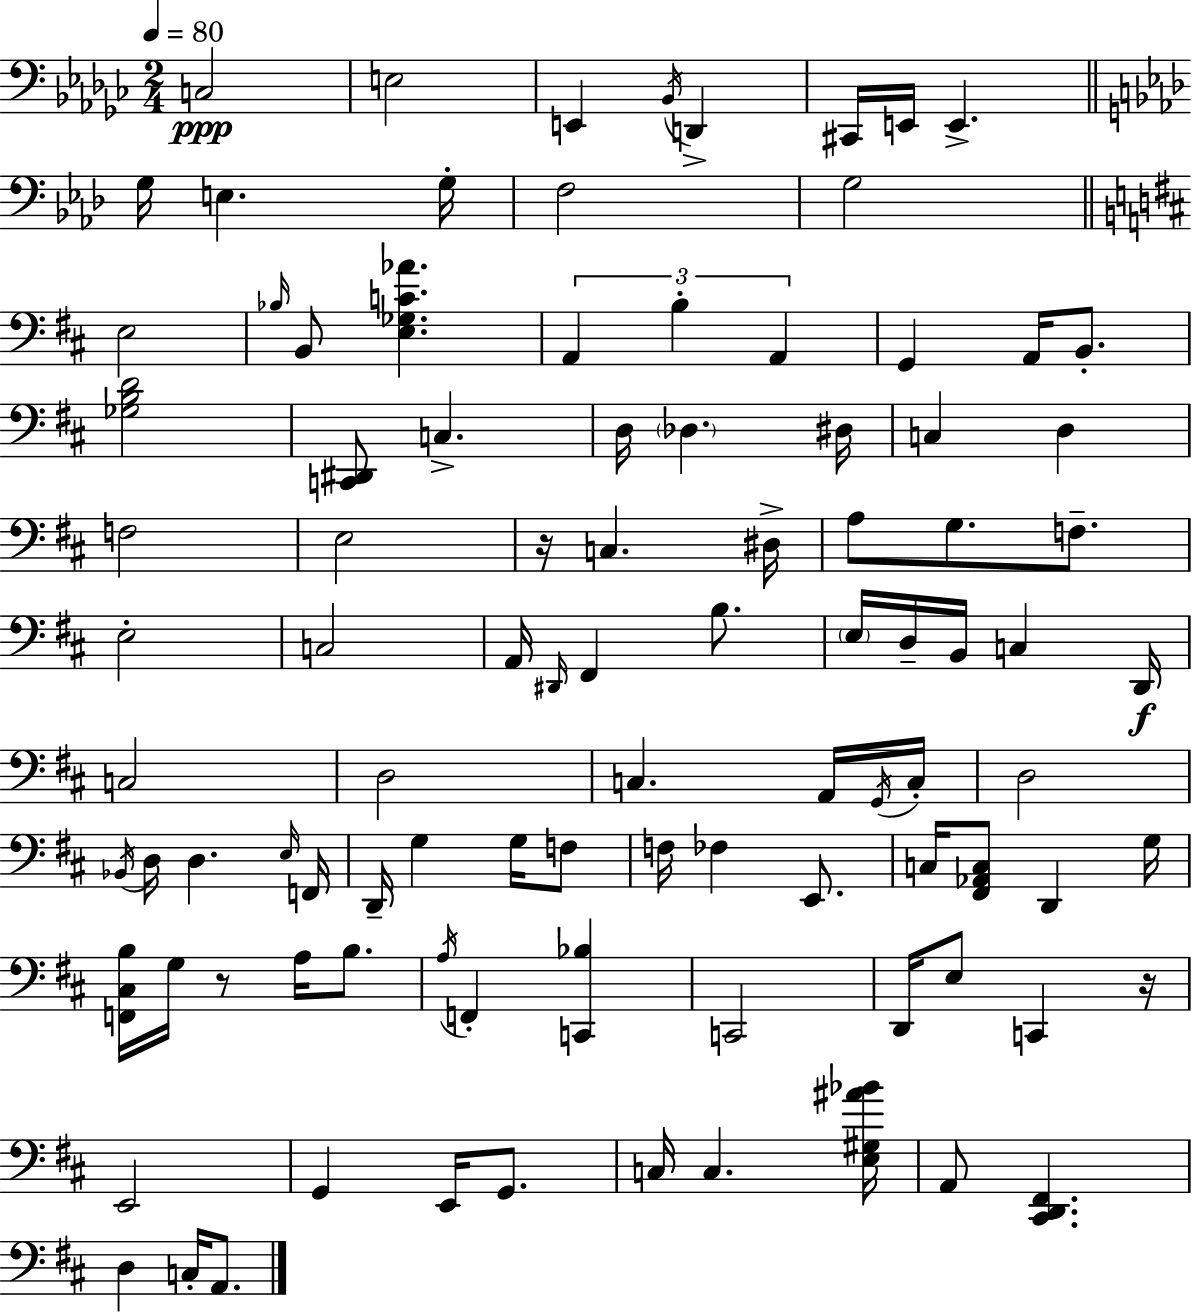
{
  \clef bass
  \numericTimeSignature
  \time 2/4
  \key ees \minor
  \tempo 4 = 80
  c2\ppp | e2 | e,4 \acciaccatura { bes,16 } d,4-> | cis,16 e,16 e,4.-> | \break \bar "||" \break \key aes \major g16 e4. g16-. | f2 | g2 | \bar "||" \break \key b \minor e2 | \grace { bes16 } b,8 <e ges c' aes'>4. | \tuplet 3/2 { a,4 b4-. a,4 } | g,4 a,16 b,8.-. | \break <ges b d'>2 | <c, dis,>8 c4.-> | d16 \parenthesize des4. dis16 | c4 d4 | \break f2 | e2 | r16 c4. dis16-> | a8 g8. f8.-- | \break e2-. | c2 | a,16 \grace { dis,16 } fis,4 b8. | \parenthesize e16 d16-- b,16 c4 d,16\f | \break c2 | d2 | c4. a,16 \acciaccatura { g,16 } c16-. | d2 | \break \acciaccatura { bes,16 } d16 d4. \grace { e16 } f,16 | d,16-- g4 g16 f8 | f16 fes4 e,8. | c16 <fis, aes, c>8 d,4 g16 | \break <f, cis b>16 g16 r8 a16 b8. | \acciaccatura { a16 } f,4-. <c, bes>4 | c,2 | d,16 e8 c,4 r16 | \break e,2 | g,4 e,16 g,8. | c16 c4. <e gis ais' bes'>16 | a,8 <cis, d, fis,>4. | \break d4 c16-. a,8. | \bar "|."
}